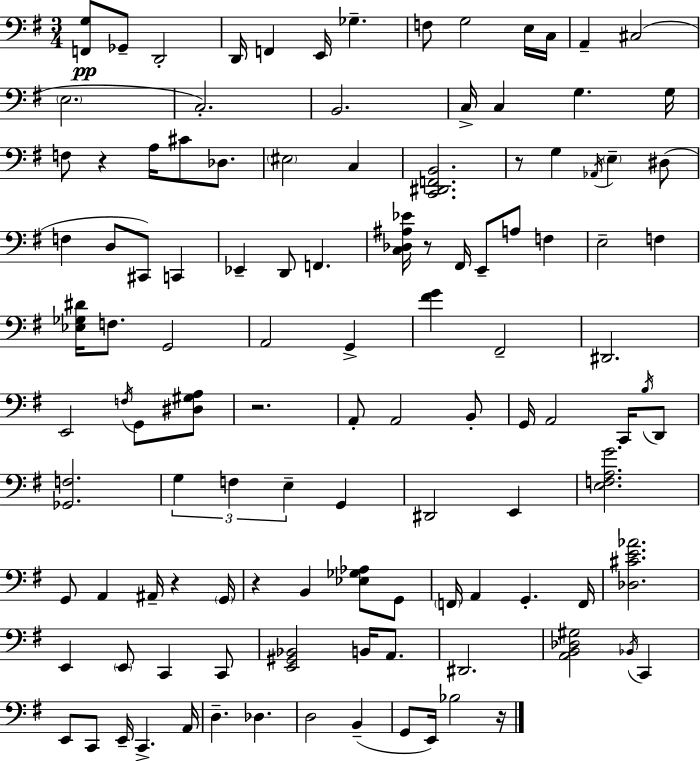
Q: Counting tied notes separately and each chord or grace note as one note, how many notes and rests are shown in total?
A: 115